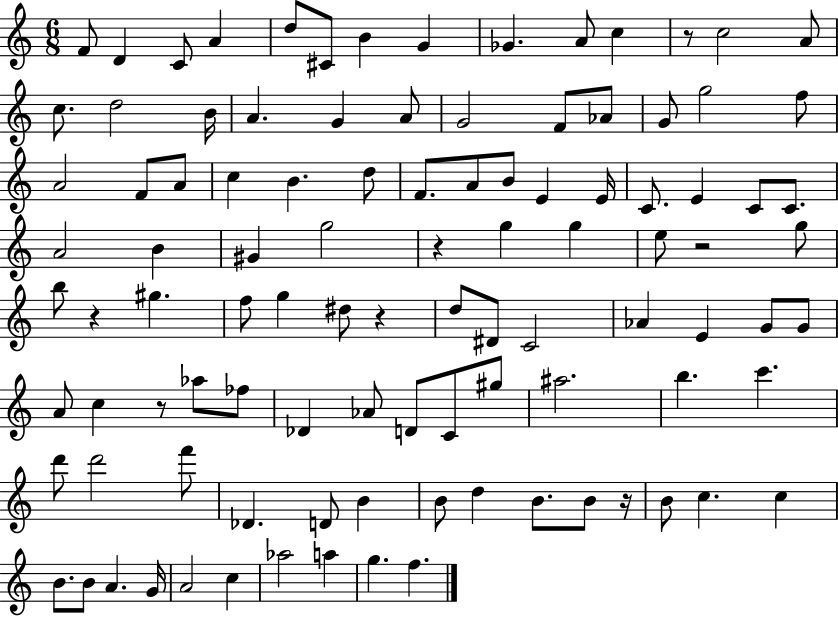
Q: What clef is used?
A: treble